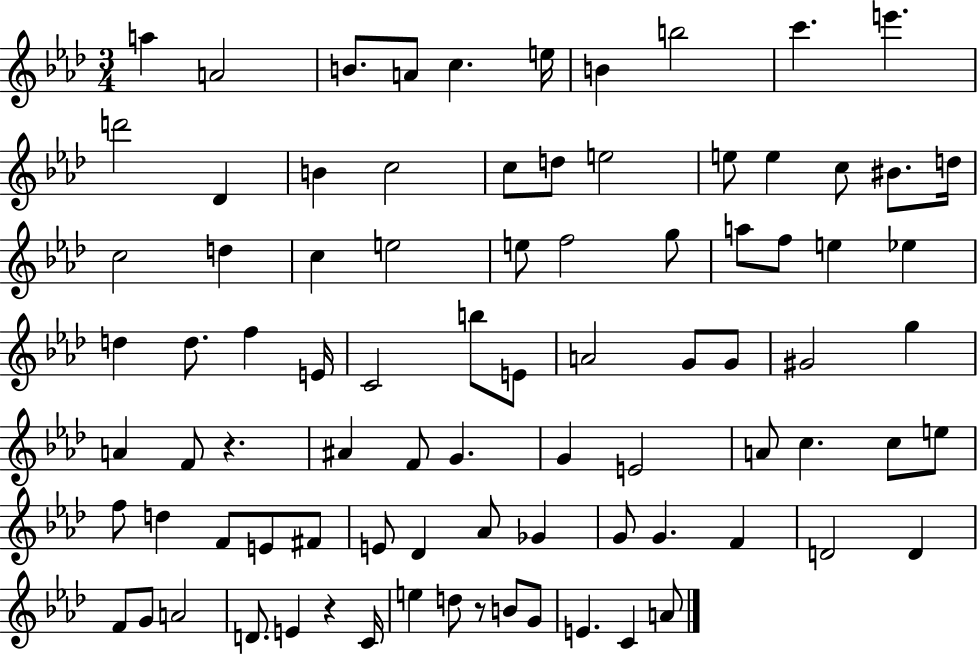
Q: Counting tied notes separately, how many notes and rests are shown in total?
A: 86